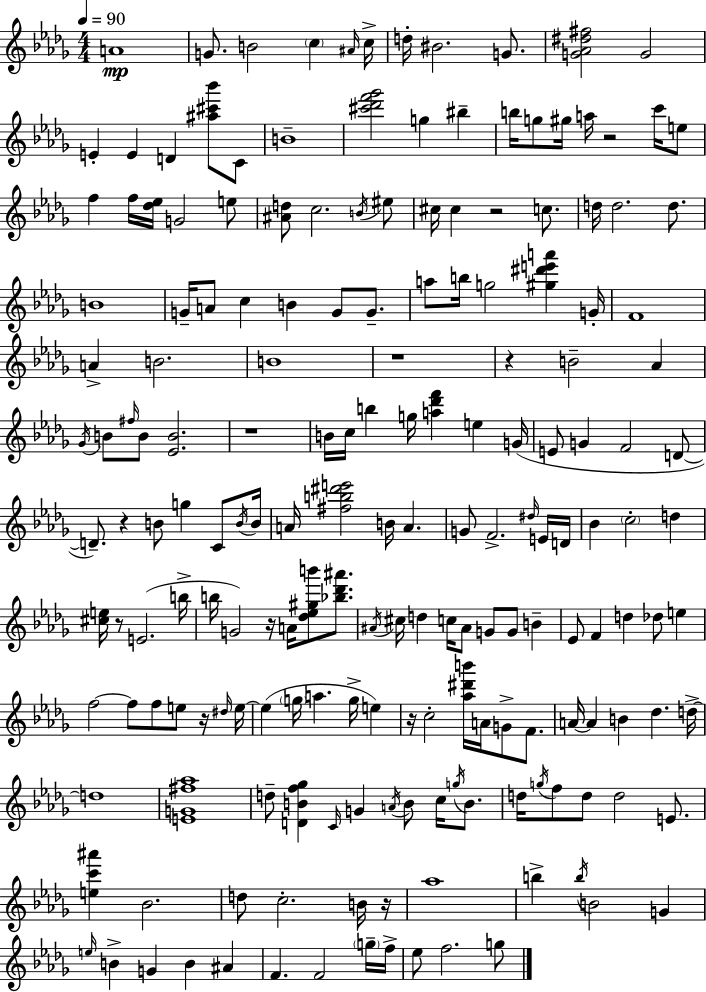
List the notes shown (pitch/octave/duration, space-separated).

A4/w G4/e. B4/h C5/q {A#4/s} C5/s D5/s B#4/h. G4/e. [G4,Ab4,D#5,F#5]/h G4/h E4/q E4/q D4/q [A#5,C#6,Bb6]/e C4/e B4/w [C#6,Db6,F6,Gb6]/h G5/q B#5/q B5/s G5/e G#5/s A5/s R/h C6/s E5/e F5/q F5/s [Db5,Eb5]/s G4/h E5/e [A#4,D5]/e C5/h. {B4/s} E#5/e C#5/s C#5/q R/h C5/e. D5/s D5/h. D5/e. B4/w G4/s A4/e C5/q B4/q G4/e G4/e. A5/e B5/s G5/h [G#5,D#6,E6,A6]/q G4/s F4/w A4/q B4/h. B4/w R/w R/q B4/h Ab4/q {Gb4/s} B4/e {F#5/s} B4/e [Eb4,B4]/h. R/w B4/s C5/s B5/q G5/s [A5,Db6,F6]/q E5/q G4/s E4/e G4/q F4/h D4/e D4/e. R/q B4/e G5/q C4/e {B4/s} B4/s A4/s [F#5,B5,D#6,E6]/h B4/s A4/q. G4/e F4/h. {D#5/s} E4/s D4/s Bb4/q C5/h D5/q [C#5,E5]/s R/e E4/h. B5/s B5/s G4/h R/s A4/s [Db5,Eb5,G#5,B6]/e [Bb5,Db6,A#6]/e. {A#4/s} C#5/s D5/q C5/s A#4/e G4/e G4/e B4/q Eb4/e F4/q D5/q Db5/e E5/q F5/h F5/e F5/e E5/e R/s {D#5/s} E5/s E5/q G5/s A5/q. G5/s E5/q R/s C5/h [Ab5,D#6,B6]/s A4/s G4/e F4/e. A4/s A4/q B4/q Db5/q. D5/s D5/w [E4,G4,F#5,Ab5]/w D5/e [D4,B4,F5,Gb5]/q {C4/s} G4/q {A4/s} B4/e C5/s {G5/s} B4/e. D5/s {G5/s} F5/e D5/e D5/h E4/e. [E5,C6,A#6]/q Bb4/h. D5/e C5/h. B4/s R/s Ab5/w B5/q {B5/s} B4/h G4/q {E5/s} B4/q G4/q B4/q A#4/q F4/q. F4/h G5/s F5/s Eb5/e F5/h. G5/e